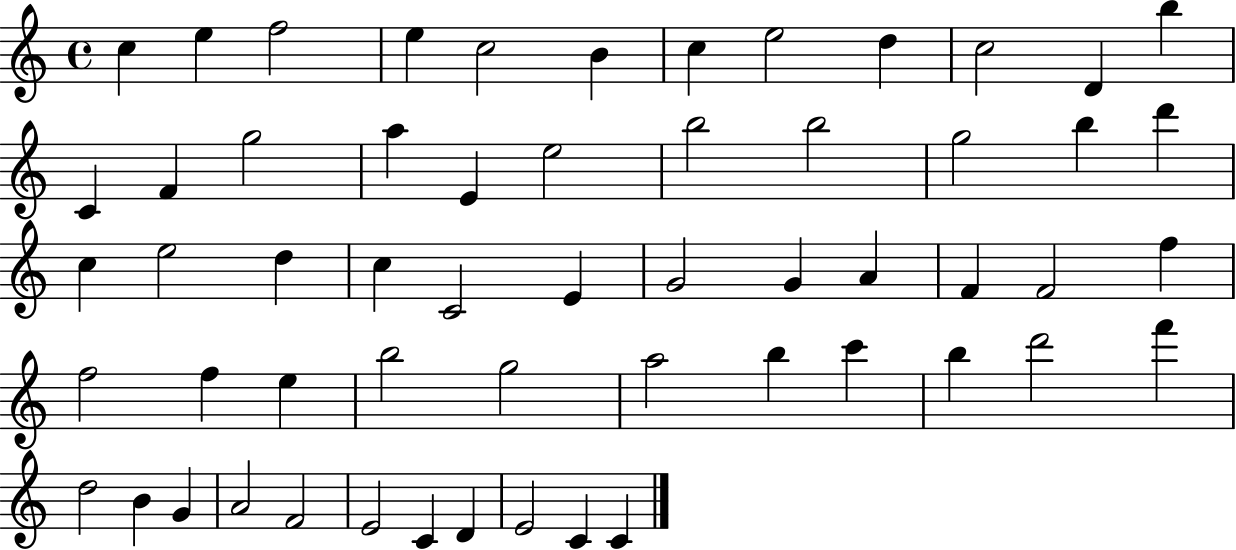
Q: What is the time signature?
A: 4/4